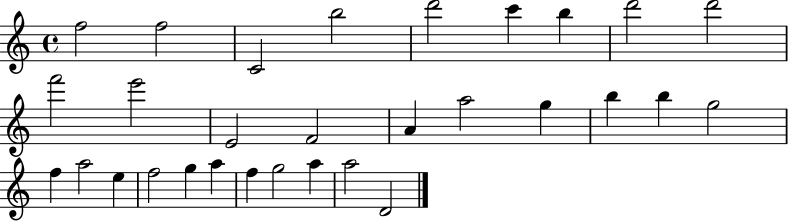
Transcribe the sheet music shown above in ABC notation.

X:1
T:
M:C
L:1/8
K:C
f4 f4 | C4 b4 | d'4 c'2 b2 | d'4 d'4 |
f'4 e'4 | E4 F4 | A2 a4 g2 | b2 b2 g4 |
f2 a4 e2 | f4 g2 a2 | f2 g4 a2 | a4 D4 |]